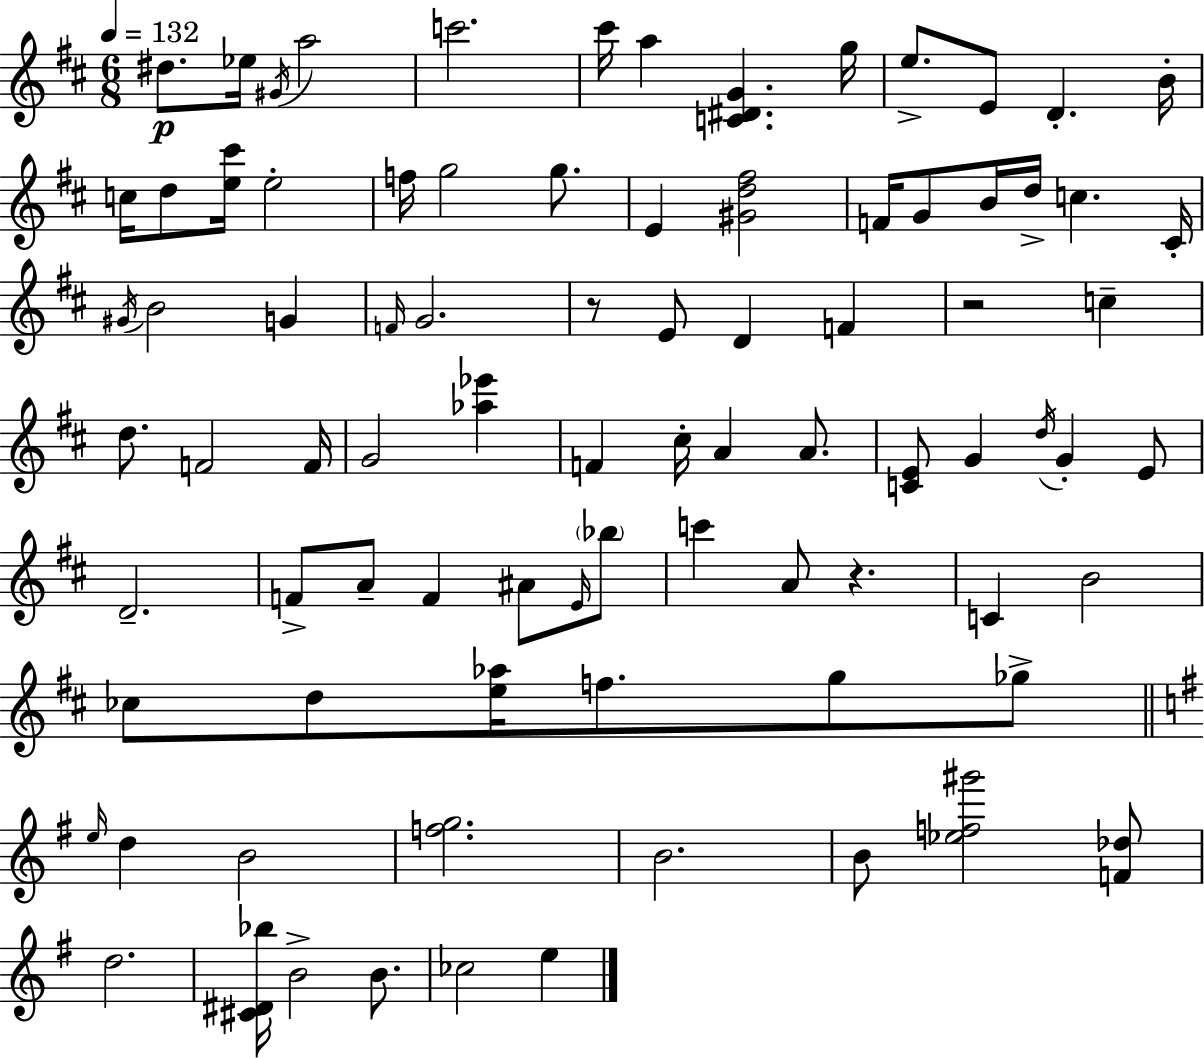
D#5/e. Eb5/s {G#4/s} A5/h C6/h. C#6/s A5/q [C4,D#4,G4]/q. G5/s E5/e. E4/e D4/q. B4/s C5/s D5/e [E5,C#6]/s E5/h F5/s G5/h G5/e. E4/q [G#4,D5,F#5]/h F4/s G4/e B4/s D5/s C5/q. C#4/s {G#4/s} B4/h G4/q {F4/s} G4/h. R/e E4/e D4/q F4/q R/h C5/q D5/e. F4/h F4/s G4/h [Ab5,Eb6]/q F4/q C#5/s A4/q A4/e. [C4,E4]/e G4/q {D5/s} G4/q E4/e D4/h. F4/e A4/e F4/q A#4/e {E4/s} Bb5/e C6/q A4/e R/q. C4/q B4/h Cb5/e D5/e [E5,Ab5]/s F5/e. G5/e Gb5/e {E5/s} D5/q B4/h [F5,G5]/h. B4/h. B4/e [Eb5,F5,G#6]/h [F4,Db5]/e D5/h. [C#4,D#4,Bb5]/s B4/h B4/e. Cb5/h E5/q